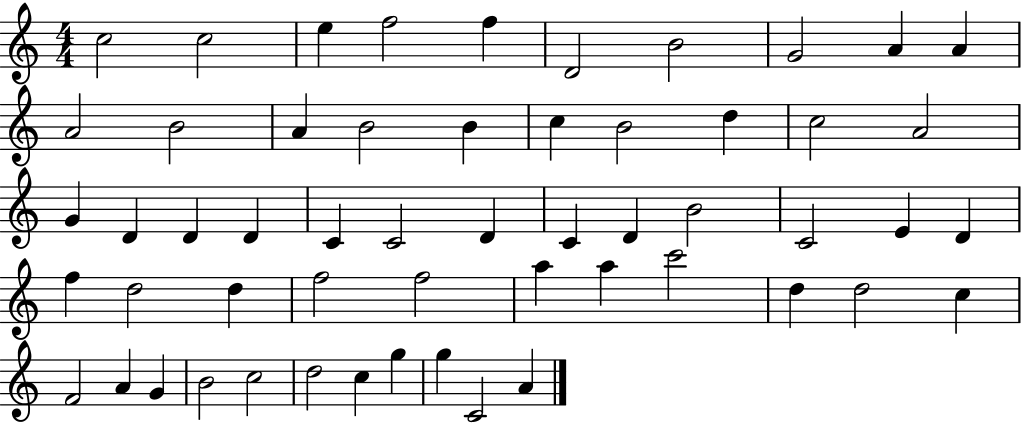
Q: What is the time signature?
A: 4/4